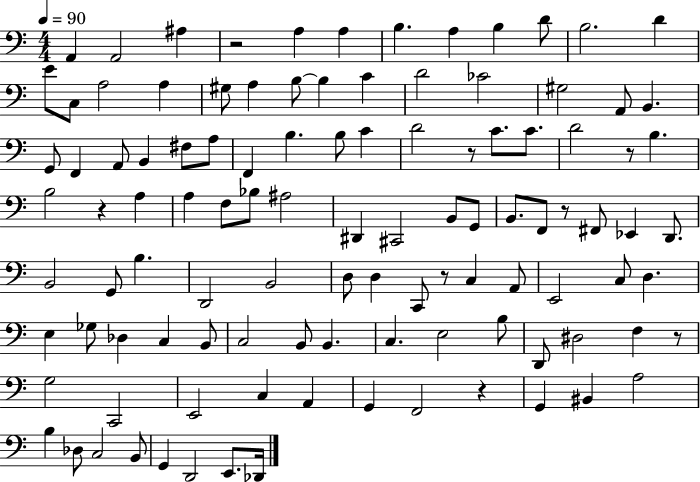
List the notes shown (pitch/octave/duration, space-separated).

A2/q A2/h A#3/q R/h A3/q A3/q B3/q. A3/q B3/q D4/e B3/h. D4/q E4/e C3/e A3/h A3/q G#3/e A3/q B3/e B3/q C4/q D4/h Cb4/h G#3/h A2/e B2/q. G2/e F2/q A2/e B2/q F#3/e A3/e F2/q B3/q. B3/e C4/q D4/h R/e C4/e. C4/e. D4/h R/e B3/q. B3/h R/q A3/q A3/q F3/e Bb3/e A#3/h D#2/q C#2/h B2/e G2/e B2/e. F2/e R/e F#2/e Eb2/q D2/e. B2/h G2/e B3/q. D2/h B2/h D3/e D3/q C2/e R/e C3/q A2/e E2/h C3/e D3/q. E3/q Gb3/e Db3/q C3/q B2/e C3/h B2/e B2/q. C3/q. E3/h B3/e D2/e D#3/h F3/q R/e G3/h C2/h E2/h C3/q A2/q G2/q F2/h R/q G2/q B#2/q A3/h B3/q Db3/e C3/h B2/e G2/q D2/h E2/e. Db2/s